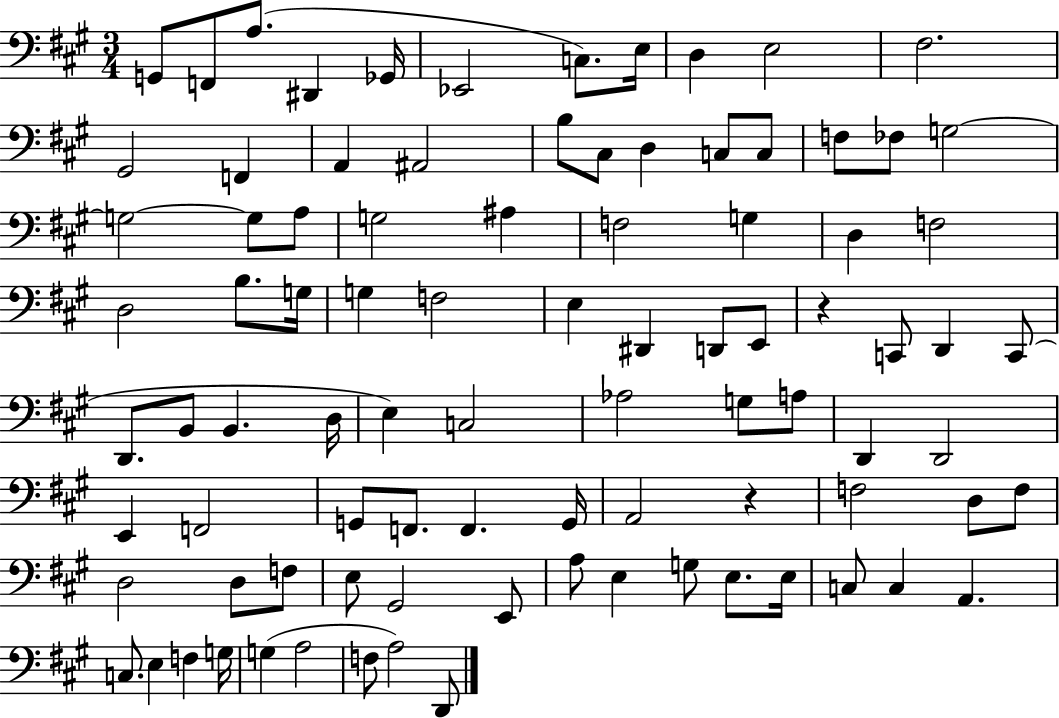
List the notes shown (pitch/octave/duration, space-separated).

G2/e F2/e A3/e. D#2/q Gb2/s Eb2/h C3/e. E3/s D3/q E3/h F#3/h. G#2/h F2/q A2/q A#2/h B3/e C#3/e D3/q C3/e C3/e F3/e Fb3/e G3/h G3/h G3/e A3/e G3/h A#3/q F3/h G3/q D3/q F3/h D3/h B3/e. G3/s G3/q F3/h E3/q D#2/q D2/e E2/e R/q C2/e D2/q C2/e D2/e. B2/e B2/q. D3/s E3/q C3/h Ab3/h G3/e A3/e D2/q D2/h E2/q F2/h G2/e F2/e. F2/q. G2/s A2/h R/q F3/h D3/e F3/e D3/h D3/e F3/e E3/e G#2/h E2/e A3/e E3/q G3/e E3/e. E3/s C3/e C3/q A2/q. C3/e. E3/q F3/q G3/s G3/q A3/h F3/e A3/h D2/e